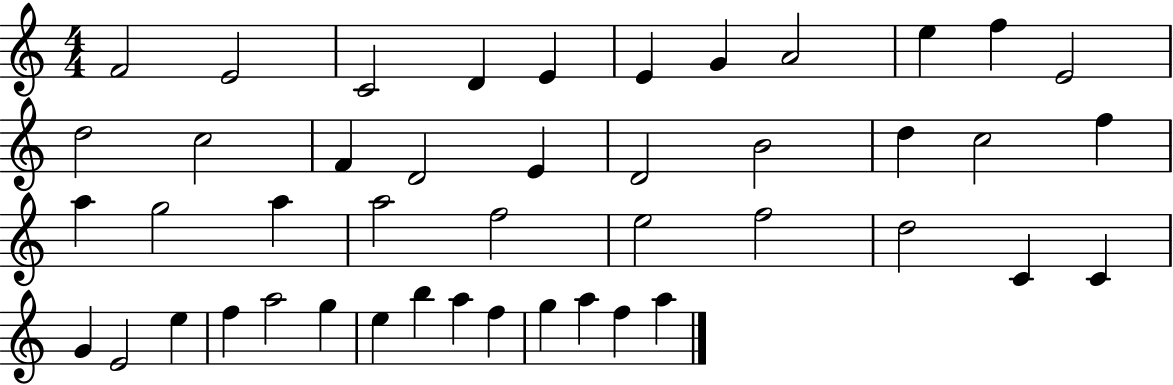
{
  \clef treble
  \numericTimeSignature
  \time 4/4
  \key c \major
  f'2 e'2 | c'2 d'4 e'4 | e'4 g'4 a'2 | e''4 f''4 e'2 | \break d''2 c''2 | f'4 d'2 e'4 | d'2 b'2 | d''4 c''2 f''4 | \break a''4 g''2 a''4 | a''2 f''2 | e''2 f''2 | d''2 c'4 c'4 | \break g'4 e'2 e''4 | f''4 a''2 g''4 | e''4 b''4 a''4 f''4 | g''4 a''4 f''4 a''4 | \break \bar "|."
}